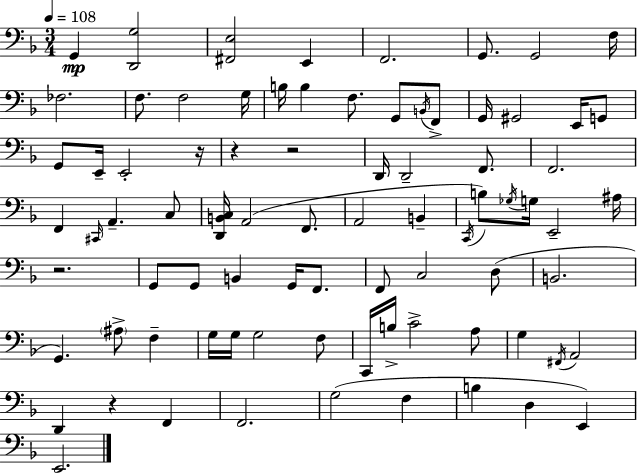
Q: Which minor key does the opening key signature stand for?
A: D minor